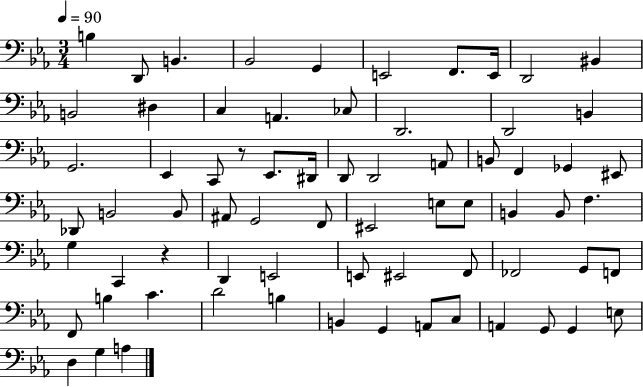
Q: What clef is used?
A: bass